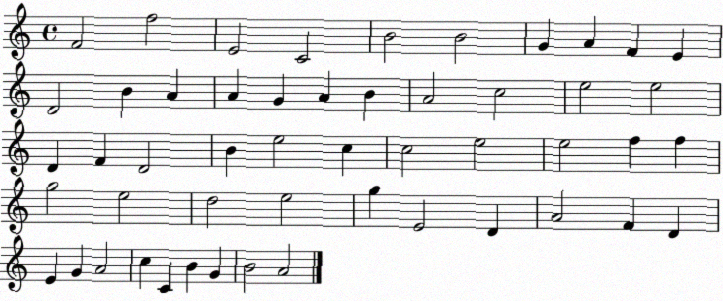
X:1
T:
M:C
L:1/8
K:C
F4 f4 | E4 C4 | B4 B4 | G2 A2 F2 E2 |
D4 B2 A2 | A2 G2 A2 B2 | A4 c4 | e4 e4 |
D2 F2 D4 | B2 e4 c2 | c4 e4 | e4 f2 f2 |
g4 e4 | d4 e4 | g2 E4 D2 | A4 F2 D2 |
E2 G2 A4 | c2 C2 B2 G2 | B4 A4 |]